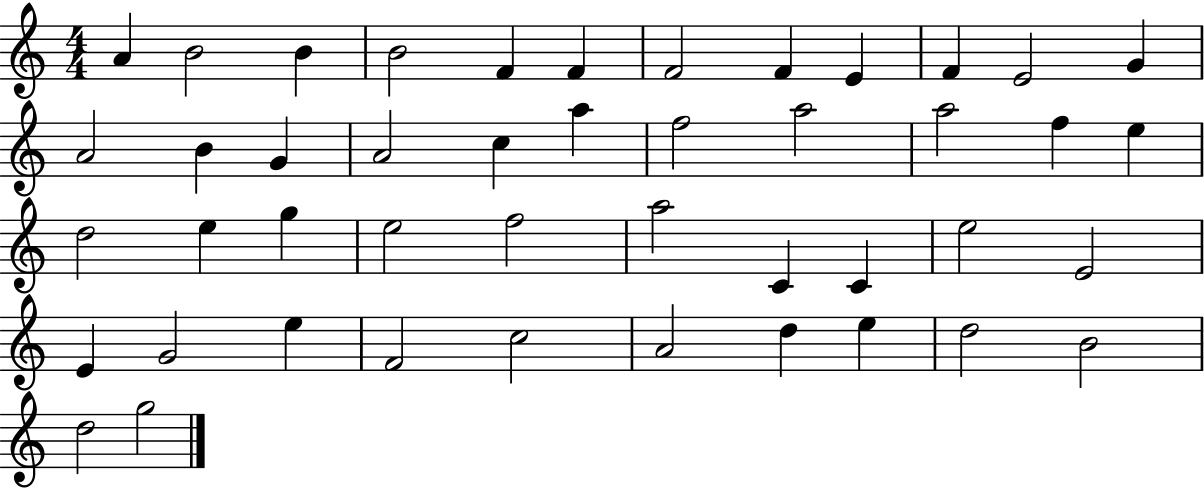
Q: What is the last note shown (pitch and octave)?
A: G5